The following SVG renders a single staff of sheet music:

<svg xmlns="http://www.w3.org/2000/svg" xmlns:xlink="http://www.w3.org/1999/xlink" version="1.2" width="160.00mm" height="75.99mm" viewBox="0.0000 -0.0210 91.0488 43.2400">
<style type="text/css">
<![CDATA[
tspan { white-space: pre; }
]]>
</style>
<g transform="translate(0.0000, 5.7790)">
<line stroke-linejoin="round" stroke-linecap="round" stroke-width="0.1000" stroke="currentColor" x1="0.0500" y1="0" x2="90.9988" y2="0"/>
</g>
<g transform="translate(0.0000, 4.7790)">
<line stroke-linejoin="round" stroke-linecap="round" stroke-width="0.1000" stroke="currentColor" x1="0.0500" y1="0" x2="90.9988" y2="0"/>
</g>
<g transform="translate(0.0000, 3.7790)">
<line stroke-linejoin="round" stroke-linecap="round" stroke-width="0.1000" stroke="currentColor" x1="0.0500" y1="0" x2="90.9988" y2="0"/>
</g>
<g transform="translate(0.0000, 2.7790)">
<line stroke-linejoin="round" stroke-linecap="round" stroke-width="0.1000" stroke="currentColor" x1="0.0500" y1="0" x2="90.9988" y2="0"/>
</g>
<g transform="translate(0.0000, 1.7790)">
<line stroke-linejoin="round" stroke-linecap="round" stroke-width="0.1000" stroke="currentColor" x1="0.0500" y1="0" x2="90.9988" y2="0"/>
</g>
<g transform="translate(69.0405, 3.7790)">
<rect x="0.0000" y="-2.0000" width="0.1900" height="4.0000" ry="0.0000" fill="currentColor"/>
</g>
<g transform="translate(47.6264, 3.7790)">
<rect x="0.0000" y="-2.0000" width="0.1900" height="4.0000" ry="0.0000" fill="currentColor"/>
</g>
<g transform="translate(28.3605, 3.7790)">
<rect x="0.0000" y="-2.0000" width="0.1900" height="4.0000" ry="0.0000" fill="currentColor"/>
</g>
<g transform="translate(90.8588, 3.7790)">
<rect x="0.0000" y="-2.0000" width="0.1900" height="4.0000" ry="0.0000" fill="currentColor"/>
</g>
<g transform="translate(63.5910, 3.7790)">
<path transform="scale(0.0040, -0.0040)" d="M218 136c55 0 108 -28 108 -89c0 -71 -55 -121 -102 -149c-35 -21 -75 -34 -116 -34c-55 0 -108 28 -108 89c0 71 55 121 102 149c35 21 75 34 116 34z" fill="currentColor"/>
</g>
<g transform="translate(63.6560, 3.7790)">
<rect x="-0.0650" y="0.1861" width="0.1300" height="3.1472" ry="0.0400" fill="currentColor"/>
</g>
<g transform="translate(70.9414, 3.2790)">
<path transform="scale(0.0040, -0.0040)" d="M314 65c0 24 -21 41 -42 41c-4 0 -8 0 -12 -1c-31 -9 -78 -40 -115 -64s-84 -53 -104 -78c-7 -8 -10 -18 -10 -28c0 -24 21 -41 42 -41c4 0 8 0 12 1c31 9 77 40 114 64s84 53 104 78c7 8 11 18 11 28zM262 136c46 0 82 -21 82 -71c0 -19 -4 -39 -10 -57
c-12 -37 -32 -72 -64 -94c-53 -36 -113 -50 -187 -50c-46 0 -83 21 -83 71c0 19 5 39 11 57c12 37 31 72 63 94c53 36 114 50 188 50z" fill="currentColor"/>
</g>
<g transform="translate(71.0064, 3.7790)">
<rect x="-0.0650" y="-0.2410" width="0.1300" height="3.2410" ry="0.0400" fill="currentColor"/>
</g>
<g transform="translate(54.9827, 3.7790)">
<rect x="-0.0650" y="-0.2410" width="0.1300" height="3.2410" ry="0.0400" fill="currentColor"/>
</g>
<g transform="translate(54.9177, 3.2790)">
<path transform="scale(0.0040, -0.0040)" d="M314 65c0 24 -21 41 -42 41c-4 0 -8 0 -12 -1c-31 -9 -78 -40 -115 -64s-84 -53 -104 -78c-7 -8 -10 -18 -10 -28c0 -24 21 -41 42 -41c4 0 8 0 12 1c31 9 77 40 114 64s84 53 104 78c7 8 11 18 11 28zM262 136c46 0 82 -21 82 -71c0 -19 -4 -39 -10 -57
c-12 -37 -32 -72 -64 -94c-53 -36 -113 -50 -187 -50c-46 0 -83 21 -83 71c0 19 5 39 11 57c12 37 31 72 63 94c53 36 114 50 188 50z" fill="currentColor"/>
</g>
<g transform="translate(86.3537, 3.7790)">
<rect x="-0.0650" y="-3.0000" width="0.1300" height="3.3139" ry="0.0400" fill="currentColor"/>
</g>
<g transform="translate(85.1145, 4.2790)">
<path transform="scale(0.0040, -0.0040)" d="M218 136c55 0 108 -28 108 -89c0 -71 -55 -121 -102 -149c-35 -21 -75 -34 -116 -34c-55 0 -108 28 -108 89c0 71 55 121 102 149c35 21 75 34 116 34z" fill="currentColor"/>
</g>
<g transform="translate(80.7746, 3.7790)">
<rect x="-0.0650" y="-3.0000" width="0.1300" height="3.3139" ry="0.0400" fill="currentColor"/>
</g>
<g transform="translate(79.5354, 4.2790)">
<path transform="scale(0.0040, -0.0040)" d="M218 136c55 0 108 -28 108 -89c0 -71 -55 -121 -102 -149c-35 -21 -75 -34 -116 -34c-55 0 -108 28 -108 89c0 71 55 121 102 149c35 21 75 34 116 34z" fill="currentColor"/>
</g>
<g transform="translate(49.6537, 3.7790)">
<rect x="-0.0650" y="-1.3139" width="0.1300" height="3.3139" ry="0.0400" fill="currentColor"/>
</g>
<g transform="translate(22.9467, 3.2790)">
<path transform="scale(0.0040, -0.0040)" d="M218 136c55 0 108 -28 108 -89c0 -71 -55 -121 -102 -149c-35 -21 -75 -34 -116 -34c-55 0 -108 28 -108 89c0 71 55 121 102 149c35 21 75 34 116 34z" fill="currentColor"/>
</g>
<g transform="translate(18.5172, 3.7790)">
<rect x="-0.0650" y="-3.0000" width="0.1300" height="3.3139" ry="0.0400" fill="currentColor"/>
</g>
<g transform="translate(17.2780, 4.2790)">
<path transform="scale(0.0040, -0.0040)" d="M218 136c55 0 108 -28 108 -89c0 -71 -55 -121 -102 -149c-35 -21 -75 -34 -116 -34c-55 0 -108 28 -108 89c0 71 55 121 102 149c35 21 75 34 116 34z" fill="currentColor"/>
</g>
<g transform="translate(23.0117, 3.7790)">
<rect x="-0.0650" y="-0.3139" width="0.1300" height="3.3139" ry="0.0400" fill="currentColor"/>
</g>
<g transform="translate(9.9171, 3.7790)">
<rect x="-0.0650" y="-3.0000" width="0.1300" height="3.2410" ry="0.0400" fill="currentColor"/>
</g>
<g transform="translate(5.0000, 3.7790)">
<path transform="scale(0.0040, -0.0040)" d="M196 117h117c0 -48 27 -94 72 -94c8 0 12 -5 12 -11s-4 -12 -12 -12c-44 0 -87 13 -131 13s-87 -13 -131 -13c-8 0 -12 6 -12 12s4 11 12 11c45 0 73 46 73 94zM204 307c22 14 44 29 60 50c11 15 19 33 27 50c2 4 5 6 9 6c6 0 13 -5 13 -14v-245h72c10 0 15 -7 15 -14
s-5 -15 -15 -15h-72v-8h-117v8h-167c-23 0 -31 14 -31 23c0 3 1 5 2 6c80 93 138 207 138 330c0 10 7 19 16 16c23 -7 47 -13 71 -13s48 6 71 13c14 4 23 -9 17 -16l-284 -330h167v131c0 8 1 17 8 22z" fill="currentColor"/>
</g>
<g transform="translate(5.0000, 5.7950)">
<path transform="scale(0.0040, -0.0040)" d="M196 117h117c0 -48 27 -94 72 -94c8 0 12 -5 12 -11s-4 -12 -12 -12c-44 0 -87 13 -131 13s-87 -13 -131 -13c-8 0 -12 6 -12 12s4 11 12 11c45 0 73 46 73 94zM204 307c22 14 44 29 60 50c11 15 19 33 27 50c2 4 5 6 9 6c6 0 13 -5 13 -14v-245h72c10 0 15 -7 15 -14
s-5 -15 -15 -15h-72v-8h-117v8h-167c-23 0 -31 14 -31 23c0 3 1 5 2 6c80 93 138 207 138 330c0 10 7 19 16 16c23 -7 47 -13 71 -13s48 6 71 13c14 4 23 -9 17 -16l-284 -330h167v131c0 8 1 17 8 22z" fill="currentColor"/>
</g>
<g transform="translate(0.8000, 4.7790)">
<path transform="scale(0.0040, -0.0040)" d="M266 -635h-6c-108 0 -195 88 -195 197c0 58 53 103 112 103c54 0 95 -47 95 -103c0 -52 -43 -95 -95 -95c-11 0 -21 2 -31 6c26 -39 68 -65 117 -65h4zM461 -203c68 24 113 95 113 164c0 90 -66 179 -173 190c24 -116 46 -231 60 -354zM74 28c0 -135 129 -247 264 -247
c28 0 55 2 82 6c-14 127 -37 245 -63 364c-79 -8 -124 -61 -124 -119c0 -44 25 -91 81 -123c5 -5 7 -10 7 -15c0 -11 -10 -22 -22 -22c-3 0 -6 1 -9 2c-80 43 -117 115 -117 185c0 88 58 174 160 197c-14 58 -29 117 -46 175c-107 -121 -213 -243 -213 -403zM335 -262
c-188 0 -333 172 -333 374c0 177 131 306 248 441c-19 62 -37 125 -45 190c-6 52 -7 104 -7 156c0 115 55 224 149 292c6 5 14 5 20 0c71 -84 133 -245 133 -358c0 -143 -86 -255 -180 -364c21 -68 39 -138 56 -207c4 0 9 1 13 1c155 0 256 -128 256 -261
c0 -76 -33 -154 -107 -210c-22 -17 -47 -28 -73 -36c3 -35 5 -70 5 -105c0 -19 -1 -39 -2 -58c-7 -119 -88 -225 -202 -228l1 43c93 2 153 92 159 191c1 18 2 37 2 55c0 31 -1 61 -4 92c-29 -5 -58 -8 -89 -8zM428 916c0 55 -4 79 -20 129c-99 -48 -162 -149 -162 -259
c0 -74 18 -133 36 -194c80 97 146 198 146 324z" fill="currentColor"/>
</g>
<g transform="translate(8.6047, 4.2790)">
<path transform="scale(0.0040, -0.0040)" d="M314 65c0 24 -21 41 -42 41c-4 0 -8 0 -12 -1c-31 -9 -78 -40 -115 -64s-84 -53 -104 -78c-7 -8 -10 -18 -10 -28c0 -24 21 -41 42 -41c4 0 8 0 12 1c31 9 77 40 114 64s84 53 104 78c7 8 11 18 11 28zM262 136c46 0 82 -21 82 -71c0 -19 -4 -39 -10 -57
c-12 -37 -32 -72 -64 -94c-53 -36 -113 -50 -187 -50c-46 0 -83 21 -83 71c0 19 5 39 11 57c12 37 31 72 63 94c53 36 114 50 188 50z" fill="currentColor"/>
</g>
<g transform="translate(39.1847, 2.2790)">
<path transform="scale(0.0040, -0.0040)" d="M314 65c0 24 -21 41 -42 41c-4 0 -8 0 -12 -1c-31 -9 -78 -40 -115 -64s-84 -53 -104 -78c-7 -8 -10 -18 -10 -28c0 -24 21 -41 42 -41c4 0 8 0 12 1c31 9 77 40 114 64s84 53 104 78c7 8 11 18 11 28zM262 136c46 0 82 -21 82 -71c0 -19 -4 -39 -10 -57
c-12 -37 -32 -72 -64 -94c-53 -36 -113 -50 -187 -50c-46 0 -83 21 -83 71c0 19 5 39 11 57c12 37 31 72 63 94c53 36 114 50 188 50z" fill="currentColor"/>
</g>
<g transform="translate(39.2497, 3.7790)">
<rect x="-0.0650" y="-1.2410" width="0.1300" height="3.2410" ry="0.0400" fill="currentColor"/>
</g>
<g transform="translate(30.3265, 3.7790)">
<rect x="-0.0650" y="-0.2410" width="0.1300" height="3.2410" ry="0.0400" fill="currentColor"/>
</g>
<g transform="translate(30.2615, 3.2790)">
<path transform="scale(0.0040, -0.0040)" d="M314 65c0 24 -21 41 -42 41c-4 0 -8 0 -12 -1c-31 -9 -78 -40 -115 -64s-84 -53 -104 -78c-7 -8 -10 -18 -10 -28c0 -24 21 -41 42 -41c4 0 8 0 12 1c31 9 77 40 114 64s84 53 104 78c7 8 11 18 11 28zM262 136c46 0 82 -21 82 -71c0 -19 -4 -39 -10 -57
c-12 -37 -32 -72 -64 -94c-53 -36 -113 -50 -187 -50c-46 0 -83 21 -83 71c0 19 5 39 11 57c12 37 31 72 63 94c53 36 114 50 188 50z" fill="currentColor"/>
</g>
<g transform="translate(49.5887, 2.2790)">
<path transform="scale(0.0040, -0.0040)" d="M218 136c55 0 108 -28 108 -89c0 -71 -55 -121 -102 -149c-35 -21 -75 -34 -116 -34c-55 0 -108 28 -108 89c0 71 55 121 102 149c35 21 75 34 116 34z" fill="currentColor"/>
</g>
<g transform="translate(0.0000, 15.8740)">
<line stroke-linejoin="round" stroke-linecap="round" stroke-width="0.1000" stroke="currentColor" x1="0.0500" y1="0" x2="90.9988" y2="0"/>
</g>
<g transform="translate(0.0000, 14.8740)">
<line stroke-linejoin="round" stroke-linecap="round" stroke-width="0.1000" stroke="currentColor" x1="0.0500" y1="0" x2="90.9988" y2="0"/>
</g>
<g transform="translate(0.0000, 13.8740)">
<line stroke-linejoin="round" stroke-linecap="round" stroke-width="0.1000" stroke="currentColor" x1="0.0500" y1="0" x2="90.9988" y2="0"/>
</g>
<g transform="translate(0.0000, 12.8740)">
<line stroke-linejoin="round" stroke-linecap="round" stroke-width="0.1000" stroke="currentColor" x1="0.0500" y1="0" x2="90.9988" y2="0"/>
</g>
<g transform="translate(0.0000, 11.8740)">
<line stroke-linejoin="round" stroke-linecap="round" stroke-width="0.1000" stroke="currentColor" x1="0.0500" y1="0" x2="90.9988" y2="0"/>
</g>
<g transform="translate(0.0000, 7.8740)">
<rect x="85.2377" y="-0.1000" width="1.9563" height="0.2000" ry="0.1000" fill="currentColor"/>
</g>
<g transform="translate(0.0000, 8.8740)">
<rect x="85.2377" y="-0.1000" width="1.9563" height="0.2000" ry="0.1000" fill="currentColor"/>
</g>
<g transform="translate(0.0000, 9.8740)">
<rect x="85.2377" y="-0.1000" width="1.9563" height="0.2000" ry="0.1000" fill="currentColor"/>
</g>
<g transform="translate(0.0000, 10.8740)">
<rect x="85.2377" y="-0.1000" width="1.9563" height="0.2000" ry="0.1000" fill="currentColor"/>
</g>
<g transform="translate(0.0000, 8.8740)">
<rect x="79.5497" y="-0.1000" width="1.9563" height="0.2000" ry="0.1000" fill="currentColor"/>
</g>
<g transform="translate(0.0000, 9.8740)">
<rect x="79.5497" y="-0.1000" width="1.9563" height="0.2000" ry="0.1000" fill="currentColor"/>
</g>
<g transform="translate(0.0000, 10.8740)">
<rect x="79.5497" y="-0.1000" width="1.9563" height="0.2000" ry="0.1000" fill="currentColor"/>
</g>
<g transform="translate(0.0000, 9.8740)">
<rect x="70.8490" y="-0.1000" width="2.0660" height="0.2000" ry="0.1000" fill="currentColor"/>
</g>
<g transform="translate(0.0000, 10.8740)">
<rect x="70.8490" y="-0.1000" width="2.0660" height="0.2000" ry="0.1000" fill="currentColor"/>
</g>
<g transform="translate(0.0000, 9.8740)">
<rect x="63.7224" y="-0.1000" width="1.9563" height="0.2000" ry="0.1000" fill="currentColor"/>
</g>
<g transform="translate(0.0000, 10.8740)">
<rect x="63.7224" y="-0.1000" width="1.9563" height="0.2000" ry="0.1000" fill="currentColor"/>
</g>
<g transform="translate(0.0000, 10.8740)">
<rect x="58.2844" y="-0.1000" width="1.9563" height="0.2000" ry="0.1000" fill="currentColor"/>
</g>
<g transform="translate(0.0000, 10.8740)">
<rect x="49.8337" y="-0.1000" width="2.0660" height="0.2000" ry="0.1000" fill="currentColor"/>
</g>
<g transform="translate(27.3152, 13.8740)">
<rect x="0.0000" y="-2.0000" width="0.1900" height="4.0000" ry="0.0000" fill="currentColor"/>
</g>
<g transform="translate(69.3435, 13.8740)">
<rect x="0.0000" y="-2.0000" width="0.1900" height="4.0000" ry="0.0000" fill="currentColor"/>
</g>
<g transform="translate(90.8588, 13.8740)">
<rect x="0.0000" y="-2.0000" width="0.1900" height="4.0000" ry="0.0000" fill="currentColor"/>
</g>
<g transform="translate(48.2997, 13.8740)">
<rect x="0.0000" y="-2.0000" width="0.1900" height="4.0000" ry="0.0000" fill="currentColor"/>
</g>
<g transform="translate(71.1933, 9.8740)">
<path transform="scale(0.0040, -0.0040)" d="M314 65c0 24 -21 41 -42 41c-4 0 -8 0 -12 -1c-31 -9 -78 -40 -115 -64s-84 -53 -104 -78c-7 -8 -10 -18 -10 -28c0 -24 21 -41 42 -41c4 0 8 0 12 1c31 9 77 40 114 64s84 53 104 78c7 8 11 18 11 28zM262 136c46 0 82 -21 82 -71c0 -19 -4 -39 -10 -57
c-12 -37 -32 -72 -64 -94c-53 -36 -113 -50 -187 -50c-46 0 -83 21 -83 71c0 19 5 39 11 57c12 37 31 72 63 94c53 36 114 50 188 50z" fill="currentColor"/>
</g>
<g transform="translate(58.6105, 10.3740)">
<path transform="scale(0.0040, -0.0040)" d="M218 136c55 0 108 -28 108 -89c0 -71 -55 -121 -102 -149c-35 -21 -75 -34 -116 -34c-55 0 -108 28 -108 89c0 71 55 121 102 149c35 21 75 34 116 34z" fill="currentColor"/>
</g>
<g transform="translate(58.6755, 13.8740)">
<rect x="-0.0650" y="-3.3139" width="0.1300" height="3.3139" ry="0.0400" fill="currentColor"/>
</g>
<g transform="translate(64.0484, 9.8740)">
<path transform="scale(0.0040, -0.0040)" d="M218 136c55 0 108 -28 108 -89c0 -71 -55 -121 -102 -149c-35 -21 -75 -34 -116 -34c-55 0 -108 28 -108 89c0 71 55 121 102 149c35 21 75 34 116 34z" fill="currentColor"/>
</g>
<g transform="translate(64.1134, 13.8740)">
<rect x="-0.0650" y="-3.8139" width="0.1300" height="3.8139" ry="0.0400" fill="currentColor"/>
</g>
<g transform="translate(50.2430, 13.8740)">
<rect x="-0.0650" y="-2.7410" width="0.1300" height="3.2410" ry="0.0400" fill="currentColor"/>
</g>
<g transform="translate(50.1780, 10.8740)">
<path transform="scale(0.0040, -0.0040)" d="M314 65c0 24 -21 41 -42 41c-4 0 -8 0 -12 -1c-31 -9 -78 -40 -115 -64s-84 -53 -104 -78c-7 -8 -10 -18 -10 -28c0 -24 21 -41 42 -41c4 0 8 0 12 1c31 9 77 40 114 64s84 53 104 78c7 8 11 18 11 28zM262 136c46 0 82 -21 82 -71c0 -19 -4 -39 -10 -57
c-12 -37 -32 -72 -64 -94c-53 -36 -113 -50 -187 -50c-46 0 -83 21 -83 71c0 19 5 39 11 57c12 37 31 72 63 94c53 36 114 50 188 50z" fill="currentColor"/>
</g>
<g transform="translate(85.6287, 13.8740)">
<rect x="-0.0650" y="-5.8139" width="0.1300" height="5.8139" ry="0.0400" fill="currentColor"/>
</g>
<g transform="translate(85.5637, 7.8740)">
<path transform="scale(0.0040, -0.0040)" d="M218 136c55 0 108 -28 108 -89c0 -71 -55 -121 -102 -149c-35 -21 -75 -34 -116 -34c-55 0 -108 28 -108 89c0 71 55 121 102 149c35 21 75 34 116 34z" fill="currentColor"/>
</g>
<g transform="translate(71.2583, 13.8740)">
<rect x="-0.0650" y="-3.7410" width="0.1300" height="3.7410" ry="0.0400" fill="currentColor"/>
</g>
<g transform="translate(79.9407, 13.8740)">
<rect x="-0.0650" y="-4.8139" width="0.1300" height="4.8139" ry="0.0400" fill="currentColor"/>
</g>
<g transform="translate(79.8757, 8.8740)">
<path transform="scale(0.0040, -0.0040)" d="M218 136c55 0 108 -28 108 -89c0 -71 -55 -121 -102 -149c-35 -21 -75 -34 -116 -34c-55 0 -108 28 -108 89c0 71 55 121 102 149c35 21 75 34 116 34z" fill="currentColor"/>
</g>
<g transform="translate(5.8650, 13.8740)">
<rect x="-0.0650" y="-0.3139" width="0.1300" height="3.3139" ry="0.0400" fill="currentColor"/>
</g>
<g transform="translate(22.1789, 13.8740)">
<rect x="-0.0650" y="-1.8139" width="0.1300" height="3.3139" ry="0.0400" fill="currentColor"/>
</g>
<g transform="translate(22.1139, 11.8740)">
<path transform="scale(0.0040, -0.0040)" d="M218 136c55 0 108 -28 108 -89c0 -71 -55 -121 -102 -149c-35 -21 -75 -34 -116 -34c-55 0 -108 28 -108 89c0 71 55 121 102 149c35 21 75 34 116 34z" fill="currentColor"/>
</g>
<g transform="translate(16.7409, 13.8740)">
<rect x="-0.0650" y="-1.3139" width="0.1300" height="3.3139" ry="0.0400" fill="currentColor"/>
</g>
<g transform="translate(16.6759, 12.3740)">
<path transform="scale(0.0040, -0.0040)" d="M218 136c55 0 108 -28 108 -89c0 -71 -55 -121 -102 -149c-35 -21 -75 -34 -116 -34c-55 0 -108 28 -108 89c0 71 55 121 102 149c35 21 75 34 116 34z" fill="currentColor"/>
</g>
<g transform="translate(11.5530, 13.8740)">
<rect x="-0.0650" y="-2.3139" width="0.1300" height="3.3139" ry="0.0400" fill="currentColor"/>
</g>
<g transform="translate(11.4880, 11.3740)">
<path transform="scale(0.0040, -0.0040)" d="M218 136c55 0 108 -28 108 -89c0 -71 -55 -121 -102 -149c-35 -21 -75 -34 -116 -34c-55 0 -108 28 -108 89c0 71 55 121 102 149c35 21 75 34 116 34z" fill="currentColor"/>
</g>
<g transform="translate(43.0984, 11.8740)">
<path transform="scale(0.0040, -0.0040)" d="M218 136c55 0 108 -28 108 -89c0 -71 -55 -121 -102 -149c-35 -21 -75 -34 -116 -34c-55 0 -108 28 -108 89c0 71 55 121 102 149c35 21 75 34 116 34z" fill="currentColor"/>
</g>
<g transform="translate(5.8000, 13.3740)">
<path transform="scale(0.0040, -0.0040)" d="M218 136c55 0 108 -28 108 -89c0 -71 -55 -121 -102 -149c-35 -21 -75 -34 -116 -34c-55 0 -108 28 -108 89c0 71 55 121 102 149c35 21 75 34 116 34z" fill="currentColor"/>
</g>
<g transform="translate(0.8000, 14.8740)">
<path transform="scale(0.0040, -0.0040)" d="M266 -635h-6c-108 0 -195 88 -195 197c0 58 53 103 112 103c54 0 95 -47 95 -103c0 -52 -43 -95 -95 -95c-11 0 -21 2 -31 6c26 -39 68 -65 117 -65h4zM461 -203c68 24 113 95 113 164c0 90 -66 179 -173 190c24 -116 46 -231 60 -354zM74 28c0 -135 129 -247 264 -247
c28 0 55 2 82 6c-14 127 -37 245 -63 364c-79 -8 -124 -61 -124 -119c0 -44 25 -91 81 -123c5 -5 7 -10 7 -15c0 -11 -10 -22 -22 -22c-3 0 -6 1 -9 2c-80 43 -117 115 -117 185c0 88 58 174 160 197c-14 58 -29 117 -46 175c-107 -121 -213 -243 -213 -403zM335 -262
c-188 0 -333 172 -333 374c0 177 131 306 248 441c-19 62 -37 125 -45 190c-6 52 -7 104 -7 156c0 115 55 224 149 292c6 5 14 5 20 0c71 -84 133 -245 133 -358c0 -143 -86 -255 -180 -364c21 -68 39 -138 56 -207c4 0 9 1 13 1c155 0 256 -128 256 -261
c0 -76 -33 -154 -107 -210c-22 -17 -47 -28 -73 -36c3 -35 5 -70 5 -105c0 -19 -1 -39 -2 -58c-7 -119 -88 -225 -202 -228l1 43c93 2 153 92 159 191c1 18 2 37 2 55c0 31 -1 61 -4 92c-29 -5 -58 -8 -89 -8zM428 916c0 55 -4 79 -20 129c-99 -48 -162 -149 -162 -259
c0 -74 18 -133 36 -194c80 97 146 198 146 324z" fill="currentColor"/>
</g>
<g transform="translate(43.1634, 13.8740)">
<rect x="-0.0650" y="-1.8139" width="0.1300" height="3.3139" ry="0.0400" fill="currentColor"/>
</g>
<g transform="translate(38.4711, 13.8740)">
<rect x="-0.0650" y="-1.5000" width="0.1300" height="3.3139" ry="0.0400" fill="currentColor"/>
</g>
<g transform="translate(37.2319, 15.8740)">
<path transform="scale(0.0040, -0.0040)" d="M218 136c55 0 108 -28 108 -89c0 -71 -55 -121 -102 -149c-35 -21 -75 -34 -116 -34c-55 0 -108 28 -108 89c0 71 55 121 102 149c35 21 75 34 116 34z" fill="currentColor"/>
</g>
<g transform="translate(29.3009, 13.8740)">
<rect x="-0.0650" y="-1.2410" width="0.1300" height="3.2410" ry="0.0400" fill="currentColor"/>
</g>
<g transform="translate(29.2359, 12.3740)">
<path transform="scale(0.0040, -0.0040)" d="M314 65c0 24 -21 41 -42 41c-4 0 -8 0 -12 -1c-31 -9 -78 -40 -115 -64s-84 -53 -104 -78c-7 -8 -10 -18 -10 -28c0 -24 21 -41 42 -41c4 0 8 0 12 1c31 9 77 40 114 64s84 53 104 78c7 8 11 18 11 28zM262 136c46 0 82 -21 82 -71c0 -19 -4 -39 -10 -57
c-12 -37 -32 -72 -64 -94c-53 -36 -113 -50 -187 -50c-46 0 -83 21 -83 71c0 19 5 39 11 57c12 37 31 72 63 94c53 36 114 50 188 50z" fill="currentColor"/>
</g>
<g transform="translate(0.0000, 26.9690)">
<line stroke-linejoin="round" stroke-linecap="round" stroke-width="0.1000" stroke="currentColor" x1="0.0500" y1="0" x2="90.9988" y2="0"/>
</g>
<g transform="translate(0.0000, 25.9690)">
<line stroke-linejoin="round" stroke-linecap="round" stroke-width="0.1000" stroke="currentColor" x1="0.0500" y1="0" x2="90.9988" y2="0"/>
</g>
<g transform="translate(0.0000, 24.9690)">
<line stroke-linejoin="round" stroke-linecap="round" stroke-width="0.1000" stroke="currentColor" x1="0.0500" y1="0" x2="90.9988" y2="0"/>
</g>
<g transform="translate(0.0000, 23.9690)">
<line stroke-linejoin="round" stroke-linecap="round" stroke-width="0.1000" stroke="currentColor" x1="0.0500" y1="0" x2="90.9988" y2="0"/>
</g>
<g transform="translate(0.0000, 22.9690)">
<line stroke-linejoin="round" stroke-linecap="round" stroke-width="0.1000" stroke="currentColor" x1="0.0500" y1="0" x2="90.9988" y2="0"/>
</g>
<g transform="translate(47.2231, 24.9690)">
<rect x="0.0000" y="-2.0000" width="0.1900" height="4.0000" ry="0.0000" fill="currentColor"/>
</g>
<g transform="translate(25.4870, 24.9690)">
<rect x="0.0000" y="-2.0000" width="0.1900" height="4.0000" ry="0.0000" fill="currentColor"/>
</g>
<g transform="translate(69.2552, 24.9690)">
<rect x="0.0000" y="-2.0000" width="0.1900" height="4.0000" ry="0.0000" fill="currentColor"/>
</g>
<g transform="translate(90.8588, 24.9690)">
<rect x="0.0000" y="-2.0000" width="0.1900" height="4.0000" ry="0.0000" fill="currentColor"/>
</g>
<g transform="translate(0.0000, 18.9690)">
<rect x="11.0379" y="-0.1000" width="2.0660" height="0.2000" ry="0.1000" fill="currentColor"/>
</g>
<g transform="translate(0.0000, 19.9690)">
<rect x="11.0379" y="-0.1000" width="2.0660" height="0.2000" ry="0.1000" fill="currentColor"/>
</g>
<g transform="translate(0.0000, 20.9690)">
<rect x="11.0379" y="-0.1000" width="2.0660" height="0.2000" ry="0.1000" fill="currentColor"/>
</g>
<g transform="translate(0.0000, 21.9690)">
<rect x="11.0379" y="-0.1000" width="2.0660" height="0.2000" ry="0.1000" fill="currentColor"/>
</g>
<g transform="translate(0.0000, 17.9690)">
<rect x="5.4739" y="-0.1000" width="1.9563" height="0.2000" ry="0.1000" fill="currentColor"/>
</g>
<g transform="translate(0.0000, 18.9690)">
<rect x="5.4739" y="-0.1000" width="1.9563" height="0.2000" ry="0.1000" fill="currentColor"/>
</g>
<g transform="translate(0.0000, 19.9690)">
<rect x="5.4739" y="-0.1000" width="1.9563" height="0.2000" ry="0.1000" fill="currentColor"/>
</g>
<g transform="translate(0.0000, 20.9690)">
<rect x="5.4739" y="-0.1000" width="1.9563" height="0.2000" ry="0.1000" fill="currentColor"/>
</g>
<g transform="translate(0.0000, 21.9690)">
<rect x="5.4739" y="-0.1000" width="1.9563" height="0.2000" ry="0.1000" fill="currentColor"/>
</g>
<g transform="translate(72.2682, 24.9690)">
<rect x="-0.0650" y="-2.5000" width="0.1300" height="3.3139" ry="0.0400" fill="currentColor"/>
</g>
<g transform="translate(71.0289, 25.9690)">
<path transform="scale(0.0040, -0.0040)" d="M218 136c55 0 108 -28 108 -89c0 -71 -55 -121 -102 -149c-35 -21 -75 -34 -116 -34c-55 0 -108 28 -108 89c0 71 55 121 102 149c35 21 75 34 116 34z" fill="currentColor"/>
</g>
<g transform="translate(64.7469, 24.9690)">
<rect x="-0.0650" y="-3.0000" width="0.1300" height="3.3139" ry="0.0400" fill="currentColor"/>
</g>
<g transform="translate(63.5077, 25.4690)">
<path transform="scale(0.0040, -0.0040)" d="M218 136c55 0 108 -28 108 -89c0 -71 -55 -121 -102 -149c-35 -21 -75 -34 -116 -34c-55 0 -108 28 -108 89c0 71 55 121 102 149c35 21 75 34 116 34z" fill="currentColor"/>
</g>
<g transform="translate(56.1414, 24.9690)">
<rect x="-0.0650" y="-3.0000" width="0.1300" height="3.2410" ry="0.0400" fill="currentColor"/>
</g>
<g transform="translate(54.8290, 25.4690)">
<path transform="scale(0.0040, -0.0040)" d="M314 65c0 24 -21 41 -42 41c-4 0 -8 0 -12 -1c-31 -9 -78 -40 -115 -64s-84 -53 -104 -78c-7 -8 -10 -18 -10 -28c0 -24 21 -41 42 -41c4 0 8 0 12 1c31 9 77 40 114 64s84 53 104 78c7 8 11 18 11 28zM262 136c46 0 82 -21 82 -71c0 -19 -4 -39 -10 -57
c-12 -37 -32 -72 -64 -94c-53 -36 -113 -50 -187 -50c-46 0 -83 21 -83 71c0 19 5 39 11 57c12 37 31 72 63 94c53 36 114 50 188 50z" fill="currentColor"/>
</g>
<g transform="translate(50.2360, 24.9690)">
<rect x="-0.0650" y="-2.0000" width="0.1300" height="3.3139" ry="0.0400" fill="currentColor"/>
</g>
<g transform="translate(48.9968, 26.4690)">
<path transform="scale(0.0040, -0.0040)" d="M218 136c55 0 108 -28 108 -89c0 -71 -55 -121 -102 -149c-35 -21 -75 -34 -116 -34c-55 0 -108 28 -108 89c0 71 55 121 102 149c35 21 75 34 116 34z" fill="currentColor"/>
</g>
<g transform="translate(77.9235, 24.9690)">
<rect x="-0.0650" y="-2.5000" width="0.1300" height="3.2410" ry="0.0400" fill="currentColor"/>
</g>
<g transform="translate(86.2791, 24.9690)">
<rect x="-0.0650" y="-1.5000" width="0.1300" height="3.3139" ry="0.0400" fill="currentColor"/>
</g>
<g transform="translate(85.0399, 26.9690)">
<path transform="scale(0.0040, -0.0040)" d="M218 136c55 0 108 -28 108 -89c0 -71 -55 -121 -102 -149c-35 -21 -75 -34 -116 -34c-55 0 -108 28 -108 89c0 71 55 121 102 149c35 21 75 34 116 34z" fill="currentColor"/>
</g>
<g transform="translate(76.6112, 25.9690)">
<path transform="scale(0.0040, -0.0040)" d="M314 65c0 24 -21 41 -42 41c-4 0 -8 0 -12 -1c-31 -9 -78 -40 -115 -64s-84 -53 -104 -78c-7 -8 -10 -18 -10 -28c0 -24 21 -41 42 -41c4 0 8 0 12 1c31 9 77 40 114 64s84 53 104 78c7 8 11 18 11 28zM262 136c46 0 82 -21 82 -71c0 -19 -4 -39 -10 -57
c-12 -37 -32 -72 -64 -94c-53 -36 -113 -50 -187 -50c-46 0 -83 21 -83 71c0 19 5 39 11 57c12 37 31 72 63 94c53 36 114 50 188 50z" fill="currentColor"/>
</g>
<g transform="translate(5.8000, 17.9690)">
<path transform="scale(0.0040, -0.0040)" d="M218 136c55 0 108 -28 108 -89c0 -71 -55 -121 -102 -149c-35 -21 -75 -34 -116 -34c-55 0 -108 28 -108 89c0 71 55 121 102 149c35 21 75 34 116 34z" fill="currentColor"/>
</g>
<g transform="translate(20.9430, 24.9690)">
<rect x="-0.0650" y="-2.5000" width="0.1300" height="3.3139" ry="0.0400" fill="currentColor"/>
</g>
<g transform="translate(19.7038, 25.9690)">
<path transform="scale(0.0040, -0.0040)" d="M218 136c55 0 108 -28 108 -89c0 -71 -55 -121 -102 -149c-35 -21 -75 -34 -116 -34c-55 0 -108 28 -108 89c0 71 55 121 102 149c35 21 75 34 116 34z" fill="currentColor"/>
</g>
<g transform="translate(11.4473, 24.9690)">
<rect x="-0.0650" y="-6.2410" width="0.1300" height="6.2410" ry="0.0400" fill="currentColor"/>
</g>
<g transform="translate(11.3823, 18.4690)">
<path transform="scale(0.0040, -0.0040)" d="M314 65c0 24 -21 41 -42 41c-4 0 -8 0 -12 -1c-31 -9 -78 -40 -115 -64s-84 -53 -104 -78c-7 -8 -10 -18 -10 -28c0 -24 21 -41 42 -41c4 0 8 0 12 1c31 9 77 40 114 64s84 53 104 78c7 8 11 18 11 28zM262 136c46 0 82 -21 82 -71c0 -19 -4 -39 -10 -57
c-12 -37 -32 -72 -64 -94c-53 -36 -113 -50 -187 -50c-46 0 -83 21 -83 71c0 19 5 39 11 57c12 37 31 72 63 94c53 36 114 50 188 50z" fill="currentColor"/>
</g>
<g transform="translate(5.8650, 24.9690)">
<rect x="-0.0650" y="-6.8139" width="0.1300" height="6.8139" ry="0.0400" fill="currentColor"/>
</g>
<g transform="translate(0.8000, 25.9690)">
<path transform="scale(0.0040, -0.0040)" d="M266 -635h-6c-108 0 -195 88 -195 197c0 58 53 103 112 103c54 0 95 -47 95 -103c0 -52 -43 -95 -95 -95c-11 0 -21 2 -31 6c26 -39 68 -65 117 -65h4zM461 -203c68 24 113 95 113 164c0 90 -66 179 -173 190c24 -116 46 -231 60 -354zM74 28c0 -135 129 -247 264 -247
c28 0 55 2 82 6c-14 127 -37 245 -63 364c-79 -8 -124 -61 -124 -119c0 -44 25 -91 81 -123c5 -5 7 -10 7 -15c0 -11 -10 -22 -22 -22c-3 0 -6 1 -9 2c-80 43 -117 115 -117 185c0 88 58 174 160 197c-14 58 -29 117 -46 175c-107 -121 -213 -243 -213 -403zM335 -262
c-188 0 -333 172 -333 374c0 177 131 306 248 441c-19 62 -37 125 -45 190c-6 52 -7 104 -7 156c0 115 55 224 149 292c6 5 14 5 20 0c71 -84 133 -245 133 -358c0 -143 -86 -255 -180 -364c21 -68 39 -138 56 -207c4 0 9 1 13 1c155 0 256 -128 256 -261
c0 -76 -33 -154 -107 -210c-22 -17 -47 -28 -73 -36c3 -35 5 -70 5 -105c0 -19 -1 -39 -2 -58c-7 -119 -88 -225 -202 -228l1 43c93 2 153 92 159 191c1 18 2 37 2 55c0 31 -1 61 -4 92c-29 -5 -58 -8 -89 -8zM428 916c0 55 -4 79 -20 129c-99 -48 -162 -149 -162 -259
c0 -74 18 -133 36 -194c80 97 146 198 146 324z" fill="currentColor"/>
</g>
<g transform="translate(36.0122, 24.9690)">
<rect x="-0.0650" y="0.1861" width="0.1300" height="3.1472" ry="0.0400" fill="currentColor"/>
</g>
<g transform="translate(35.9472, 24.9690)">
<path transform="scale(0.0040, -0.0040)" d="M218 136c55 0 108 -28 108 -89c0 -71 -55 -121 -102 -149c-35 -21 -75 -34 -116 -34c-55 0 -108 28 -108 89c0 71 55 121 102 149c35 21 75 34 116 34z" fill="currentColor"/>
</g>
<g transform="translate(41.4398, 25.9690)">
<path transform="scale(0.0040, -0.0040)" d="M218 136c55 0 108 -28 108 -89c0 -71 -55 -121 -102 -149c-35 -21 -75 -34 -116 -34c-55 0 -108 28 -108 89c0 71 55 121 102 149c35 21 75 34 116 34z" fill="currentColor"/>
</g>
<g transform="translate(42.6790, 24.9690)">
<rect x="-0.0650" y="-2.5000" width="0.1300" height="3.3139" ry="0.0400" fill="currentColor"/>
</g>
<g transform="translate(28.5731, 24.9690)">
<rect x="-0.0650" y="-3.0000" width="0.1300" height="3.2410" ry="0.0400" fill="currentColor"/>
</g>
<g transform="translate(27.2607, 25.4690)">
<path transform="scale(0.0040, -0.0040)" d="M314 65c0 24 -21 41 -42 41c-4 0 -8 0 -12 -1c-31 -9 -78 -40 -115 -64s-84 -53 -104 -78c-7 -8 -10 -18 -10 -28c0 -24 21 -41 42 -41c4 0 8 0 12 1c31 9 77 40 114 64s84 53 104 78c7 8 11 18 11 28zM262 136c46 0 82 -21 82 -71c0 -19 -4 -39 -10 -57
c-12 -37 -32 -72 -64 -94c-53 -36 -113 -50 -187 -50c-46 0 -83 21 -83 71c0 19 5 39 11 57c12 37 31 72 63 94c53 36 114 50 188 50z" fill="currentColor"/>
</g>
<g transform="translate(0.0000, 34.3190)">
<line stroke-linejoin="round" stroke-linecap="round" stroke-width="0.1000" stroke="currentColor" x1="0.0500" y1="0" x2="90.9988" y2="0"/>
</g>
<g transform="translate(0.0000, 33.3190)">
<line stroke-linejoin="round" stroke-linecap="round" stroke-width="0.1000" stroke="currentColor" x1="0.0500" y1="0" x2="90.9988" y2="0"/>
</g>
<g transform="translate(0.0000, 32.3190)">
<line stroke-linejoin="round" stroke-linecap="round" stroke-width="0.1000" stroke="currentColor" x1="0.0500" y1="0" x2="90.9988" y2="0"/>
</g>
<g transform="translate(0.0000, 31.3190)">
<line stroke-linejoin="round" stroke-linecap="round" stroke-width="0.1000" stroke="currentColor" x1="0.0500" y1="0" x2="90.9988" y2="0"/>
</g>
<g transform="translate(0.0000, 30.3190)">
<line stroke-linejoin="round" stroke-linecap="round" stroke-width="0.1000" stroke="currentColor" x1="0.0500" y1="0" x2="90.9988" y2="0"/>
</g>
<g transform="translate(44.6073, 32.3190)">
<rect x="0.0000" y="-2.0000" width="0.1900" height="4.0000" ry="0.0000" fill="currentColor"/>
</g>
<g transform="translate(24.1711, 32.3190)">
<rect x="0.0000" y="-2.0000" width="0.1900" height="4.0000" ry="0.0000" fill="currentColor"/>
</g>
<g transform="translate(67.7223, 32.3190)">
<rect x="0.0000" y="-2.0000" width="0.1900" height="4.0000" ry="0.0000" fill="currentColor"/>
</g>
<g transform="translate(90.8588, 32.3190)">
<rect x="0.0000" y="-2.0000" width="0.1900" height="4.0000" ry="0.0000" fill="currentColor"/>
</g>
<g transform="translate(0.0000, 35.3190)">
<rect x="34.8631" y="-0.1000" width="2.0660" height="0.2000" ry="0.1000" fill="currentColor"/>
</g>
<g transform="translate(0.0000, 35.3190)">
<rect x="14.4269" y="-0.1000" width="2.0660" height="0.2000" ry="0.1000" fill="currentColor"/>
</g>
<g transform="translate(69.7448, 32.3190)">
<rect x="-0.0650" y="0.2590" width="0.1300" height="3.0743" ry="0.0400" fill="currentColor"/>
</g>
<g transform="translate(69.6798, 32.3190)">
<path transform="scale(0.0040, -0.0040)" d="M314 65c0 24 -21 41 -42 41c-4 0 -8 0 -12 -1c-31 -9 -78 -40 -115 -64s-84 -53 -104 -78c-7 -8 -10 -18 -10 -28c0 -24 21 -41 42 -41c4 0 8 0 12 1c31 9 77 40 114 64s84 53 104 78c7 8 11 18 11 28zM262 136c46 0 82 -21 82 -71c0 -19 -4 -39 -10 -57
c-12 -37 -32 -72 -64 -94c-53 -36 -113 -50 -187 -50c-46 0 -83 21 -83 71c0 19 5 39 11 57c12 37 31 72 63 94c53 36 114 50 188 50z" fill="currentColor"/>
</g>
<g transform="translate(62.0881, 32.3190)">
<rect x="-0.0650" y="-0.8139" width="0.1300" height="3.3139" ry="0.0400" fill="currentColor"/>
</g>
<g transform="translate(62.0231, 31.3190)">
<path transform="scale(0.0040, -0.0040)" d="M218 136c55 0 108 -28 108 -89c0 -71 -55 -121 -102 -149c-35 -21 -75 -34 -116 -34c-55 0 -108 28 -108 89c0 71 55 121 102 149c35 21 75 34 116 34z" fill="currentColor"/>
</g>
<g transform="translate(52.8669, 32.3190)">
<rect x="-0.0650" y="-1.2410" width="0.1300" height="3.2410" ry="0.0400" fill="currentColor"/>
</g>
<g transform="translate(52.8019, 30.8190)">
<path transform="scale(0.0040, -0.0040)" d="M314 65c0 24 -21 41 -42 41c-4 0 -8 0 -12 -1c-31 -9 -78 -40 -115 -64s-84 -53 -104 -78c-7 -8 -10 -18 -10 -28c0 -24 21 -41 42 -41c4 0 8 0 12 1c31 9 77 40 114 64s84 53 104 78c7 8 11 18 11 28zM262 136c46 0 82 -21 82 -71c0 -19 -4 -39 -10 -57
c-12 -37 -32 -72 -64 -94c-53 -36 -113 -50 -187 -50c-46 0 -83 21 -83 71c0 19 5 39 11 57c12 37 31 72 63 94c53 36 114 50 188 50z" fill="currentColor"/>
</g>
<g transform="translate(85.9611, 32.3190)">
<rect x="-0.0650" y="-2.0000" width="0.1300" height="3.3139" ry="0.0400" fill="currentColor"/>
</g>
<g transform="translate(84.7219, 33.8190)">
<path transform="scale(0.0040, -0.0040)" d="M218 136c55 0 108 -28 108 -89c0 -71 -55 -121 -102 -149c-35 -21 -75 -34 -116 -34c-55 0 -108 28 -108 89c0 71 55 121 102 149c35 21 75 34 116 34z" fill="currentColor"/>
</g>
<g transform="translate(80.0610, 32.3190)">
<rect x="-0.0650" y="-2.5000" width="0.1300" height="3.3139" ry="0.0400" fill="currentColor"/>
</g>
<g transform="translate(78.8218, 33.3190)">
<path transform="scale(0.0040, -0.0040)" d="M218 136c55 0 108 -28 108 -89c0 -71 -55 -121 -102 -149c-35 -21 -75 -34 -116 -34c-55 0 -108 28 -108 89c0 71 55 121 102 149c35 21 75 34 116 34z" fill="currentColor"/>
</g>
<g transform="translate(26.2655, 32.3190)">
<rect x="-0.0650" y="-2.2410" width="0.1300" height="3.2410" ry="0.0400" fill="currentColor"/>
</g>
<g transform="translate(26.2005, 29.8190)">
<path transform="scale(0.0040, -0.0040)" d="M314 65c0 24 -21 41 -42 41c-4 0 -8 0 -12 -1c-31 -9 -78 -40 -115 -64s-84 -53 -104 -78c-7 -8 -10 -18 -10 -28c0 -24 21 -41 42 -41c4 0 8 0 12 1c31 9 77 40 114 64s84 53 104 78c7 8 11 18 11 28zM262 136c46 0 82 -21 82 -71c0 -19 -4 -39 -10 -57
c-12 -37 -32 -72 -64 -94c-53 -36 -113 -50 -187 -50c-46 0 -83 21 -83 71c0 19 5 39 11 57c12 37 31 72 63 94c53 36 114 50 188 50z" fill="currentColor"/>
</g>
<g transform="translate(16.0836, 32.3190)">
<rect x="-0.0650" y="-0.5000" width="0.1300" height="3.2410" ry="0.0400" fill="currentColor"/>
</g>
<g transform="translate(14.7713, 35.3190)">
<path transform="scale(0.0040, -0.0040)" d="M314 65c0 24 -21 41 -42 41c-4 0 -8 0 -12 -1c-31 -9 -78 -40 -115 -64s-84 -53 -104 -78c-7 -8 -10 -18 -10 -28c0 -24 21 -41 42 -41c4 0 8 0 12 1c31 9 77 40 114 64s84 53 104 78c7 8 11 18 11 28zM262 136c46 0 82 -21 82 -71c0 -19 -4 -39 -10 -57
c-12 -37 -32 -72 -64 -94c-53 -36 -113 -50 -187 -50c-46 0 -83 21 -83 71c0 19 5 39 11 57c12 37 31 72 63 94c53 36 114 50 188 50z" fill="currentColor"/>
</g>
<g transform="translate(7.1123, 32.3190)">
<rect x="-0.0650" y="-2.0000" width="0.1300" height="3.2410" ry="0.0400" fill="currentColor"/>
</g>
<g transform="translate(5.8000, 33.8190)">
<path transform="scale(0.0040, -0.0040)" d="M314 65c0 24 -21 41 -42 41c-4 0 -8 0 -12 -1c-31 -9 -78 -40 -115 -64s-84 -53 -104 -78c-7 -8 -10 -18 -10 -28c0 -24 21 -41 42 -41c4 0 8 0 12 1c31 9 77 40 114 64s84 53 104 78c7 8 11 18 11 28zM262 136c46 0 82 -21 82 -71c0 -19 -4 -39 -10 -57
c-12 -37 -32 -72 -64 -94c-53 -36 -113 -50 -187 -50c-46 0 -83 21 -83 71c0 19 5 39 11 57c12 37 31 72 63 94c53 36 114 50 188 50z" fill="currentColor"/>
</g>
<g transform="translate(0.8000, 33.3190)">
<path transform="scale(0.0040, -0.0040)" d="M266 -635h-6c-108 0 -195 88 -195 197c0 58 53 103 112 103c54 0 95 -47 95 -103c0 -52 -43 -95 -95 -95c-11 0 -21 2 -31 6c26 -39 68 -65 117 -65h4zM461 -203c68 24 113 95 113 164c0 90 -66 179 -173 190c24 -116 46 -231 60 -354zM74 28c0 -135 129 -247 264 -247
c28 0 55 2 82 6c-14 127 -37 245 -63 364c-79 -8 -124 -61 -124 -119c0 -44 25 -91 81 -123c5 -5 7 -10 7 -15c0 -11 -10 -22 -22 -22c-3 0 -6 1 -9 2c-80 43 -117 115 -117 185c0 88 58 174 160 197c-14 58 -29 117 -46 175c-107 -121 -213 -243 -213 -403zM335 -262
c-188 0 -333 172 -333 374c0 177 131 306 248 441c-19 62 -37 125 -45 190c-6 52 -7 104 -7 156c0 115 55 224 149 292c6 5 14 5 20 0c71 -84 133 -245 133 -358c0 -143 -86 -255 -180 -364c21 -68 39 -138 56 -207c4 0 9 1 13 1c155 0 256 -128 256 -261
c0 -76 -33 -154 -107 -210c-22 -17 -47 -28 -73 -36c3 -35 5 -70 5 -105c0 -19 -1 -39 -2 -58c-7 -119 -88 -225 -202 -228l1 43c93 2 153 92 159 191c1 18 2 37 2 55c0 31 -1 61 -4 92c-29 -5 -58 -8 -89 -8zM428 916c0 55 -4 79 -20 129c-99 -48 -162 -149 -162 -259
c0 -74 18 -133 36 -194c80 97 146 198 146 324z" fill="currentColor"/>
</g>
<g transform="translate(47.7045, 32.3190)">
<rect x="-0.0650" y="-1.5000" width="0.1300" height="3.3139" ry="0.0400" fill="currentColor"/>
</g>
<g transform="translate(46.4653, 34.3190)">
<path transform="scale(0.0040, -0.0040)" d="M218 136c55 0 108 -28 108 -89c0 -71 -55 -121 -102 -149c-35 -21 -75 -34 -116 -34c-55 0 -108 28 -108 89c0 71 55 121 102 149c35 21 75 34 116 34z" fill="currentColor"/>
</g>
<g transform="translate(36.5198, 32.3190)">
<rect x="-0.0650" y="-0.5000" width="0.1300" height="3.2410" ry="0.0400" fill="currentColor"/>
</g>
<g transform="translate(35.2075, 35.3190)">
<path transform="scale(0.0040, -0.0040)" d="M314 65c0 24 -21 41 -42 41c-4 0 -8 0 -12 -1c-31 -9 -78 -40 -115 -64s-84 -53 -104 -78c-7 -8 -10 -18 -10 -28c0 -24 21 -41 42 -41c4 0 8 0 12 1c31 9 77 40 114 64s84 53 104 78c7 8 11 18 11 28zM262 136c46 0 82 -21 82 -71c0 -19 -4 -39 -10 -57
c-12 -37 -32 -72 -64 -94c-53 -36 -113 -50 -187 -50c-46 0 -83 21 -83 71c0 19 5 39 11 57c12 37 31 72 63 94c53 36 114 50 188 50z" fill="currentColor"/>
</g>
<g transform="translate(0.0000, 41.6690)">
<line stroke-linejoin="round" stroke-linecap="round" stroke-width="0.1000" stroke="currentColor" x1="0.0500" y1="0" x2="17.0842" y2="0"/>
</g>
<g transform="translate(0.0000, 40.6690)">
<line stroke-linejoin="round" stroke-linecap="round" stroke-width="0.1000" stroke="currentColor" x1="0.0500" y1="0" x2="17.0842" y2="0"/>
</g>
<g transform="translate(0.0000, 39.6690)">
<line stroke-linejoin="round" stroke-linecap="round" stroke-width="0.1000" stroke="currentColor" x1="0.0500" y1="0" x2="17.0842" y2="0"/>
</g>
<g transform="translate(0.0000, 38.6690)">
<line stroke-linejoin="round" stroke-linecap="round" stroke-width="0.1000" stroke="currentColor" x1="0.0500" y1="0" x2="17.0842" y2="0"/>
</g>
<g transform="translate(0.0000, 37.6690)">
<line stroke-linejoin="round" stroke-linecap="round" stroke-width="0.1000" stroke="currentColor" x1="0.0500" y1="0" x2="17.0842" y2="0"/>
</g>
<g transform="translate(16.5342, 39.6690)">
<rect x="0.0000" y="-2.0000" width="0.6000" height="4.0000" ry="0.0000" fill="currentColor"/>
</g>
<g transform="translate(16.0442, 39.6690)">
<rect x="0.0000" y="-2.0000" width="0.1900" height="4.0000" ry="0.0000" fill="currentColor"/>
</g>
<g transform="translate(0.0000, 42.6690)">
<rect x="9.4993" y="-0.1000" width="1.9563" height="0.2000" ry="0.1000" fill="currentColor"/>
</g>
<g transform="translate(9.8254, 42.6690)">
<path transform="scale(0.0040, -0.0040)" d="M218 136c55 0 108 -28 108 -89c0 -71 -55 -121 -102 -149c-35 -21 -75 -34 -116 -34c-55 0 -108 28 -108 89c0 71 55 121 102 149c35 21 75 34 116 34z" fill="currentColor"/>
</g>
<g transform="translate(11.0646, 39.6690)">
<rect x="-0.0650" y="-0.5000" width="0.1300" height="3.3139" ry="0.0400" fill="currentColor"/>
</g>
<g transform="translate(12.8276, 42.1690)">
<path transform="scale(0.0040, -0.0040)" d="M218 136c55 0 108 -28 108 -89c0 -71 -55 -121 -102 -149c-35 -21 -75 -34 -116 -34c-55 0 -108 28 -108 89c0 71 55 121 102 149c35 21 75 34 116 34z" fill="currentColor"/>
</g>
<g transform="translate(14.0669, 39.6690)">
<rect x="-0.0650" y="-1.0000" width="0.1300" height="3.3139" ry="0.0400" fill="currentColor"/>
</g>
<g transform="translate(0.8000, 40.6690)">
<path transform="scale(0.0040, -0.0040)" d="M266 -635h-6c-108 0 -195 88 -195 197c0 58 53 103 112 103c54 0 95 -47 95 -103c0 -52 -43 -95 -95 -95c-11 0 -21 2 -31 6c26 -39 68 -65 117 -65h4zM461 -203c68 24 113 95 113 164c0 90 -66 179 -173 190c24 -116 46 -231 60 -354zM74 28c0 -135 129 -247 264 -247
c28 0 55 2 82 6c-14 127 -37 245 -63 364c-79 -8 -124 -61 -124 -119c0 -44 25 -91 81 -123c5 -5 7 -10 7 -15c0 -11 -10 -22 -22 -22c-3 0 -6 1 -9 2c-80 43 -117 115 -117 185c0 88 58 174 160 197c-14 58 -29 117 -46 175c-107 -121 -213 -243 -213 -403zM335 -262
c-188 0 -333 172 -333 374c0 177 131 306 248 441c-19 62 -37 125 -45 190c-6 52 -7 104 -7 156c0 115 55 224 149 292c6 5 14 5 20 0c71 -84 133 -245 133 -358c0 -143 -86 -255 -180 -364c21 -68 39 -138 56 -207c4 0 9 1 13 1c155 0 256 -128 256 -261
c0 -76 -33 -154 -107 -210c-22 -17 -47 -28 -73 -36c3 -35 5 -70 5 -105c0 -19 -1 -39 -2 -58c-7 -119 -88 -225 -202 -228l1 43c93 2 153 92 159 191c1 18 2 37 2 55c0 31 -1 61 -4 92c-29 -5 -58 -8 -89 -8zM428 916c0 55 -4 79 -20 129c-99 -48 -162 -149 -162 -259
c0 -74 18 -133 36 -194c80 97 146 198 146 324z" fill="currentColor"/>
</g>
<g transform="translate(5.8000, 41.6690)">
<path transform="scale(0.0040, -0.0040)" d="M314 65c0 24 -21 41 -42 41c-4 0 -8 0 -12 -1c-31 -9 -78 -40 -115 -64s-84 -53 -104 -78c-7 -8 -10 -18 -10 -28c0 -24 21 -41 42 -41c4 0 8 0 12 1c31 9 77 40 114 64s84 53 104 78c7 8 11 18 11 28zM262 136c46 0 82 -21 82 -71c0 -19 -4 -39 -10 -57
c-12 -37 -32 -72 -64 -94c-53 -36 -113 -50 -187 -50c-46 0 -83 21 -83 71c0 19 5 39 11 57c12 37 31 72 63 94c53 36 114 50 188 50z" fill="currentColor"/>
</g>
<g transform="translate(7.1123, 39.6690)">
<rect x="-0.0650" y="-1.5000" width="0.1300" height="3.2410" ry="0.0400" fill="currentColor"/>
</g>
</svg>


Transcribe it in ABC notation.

X:1
T:
M:4/4
L:1/8
K:C
A4 A2 c2 | c4 e4 | e2 c4 B2 | c4 A2 A2 |
c2 g2 e2 f2 | e4 E2 f2 | a4 b2 c'2 | c'4 e'2 g'2 |
b'2 a'4 G2 | A4 B2 G2 | F2 A4 A2 | G2 G4 E2 |
F4 C4 | g4 C4 | E2 e4 d2 | B4 G2 F2 |
E4 C2 D2 |]